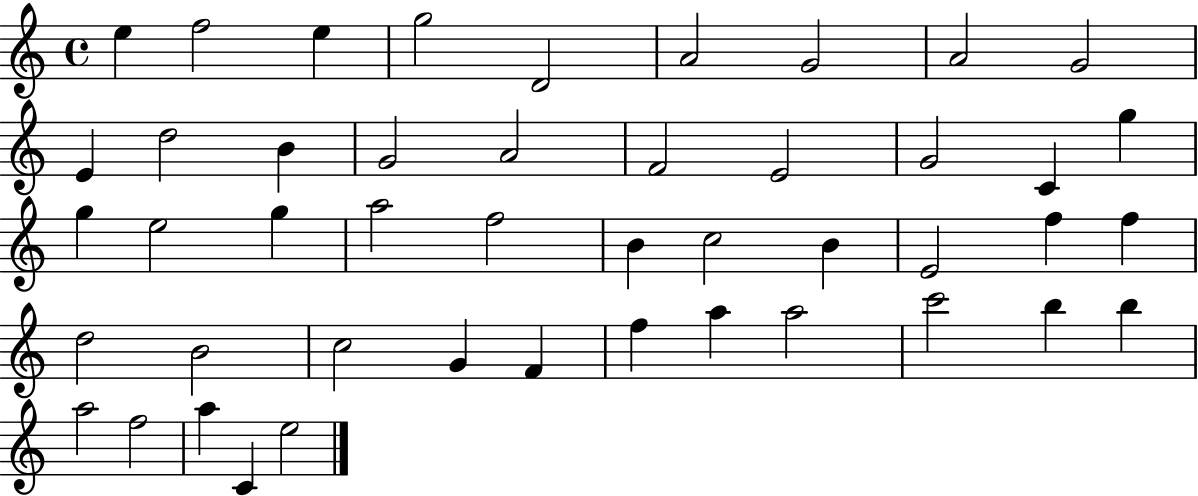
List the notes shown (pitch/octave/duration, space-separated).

E5/q F5/h E5/q G5/h D4/h A4/h G4/h A4/h G4/h E4/q D5/h B4/q G4/h A4/h F4/h E4/h G4/h C4/q G5/q G5/q E5/h G5/q A5/h F5/h B4/q C5/h B4/q E4/h F5/q F5/q D5/h B4/h C5/h G4/q F4/q F5/q A5/q A5/h C6/h B5/q B5/q A5/h F5/h A5/q C4/q E5/h